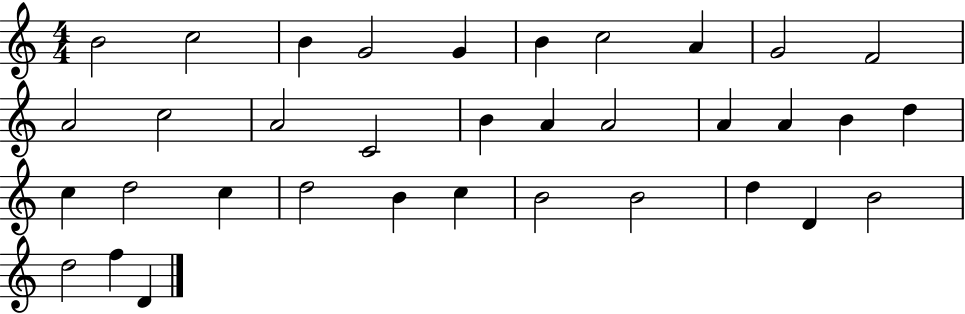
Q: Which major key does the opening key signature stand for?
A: C major